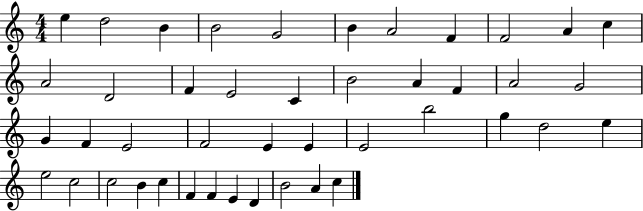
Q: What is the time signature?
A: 4/4